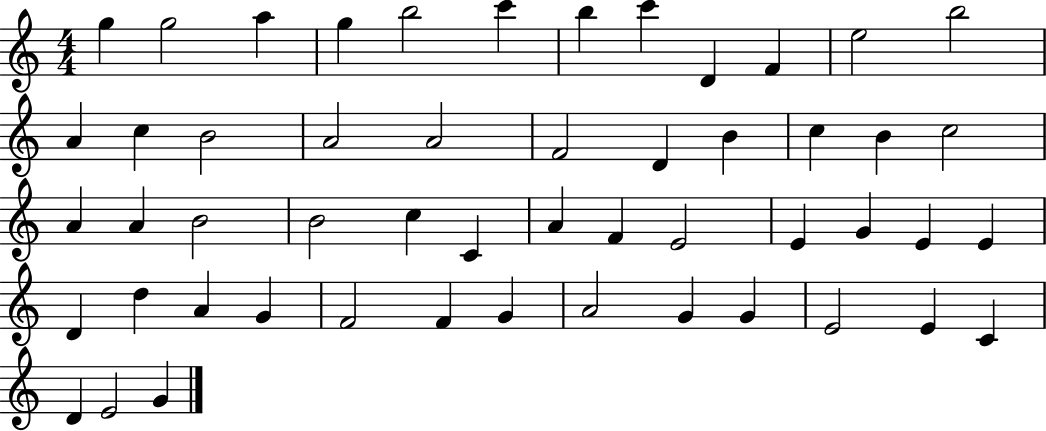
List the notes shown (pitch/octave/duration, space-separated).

G5/q G5/h A5/q G5/q B5/h C6/q B5/q C6/q D4/q F4/q E5/h B5/h A4/q C5/q B4/h A4/h A4/h F4/h D4/q B4/q C5/q B4/q C5/h A4/q A4/q B4/h B4/h C5/q C4/q A4/q F4/q E4/h E4/q G4/q E4/q E4/q D4/q D5/q A4/q G4/q F4/h F4/q G4/q A4/h G4/q G4/q E4/h E4/q C4/q D4/q E4/h G4/q